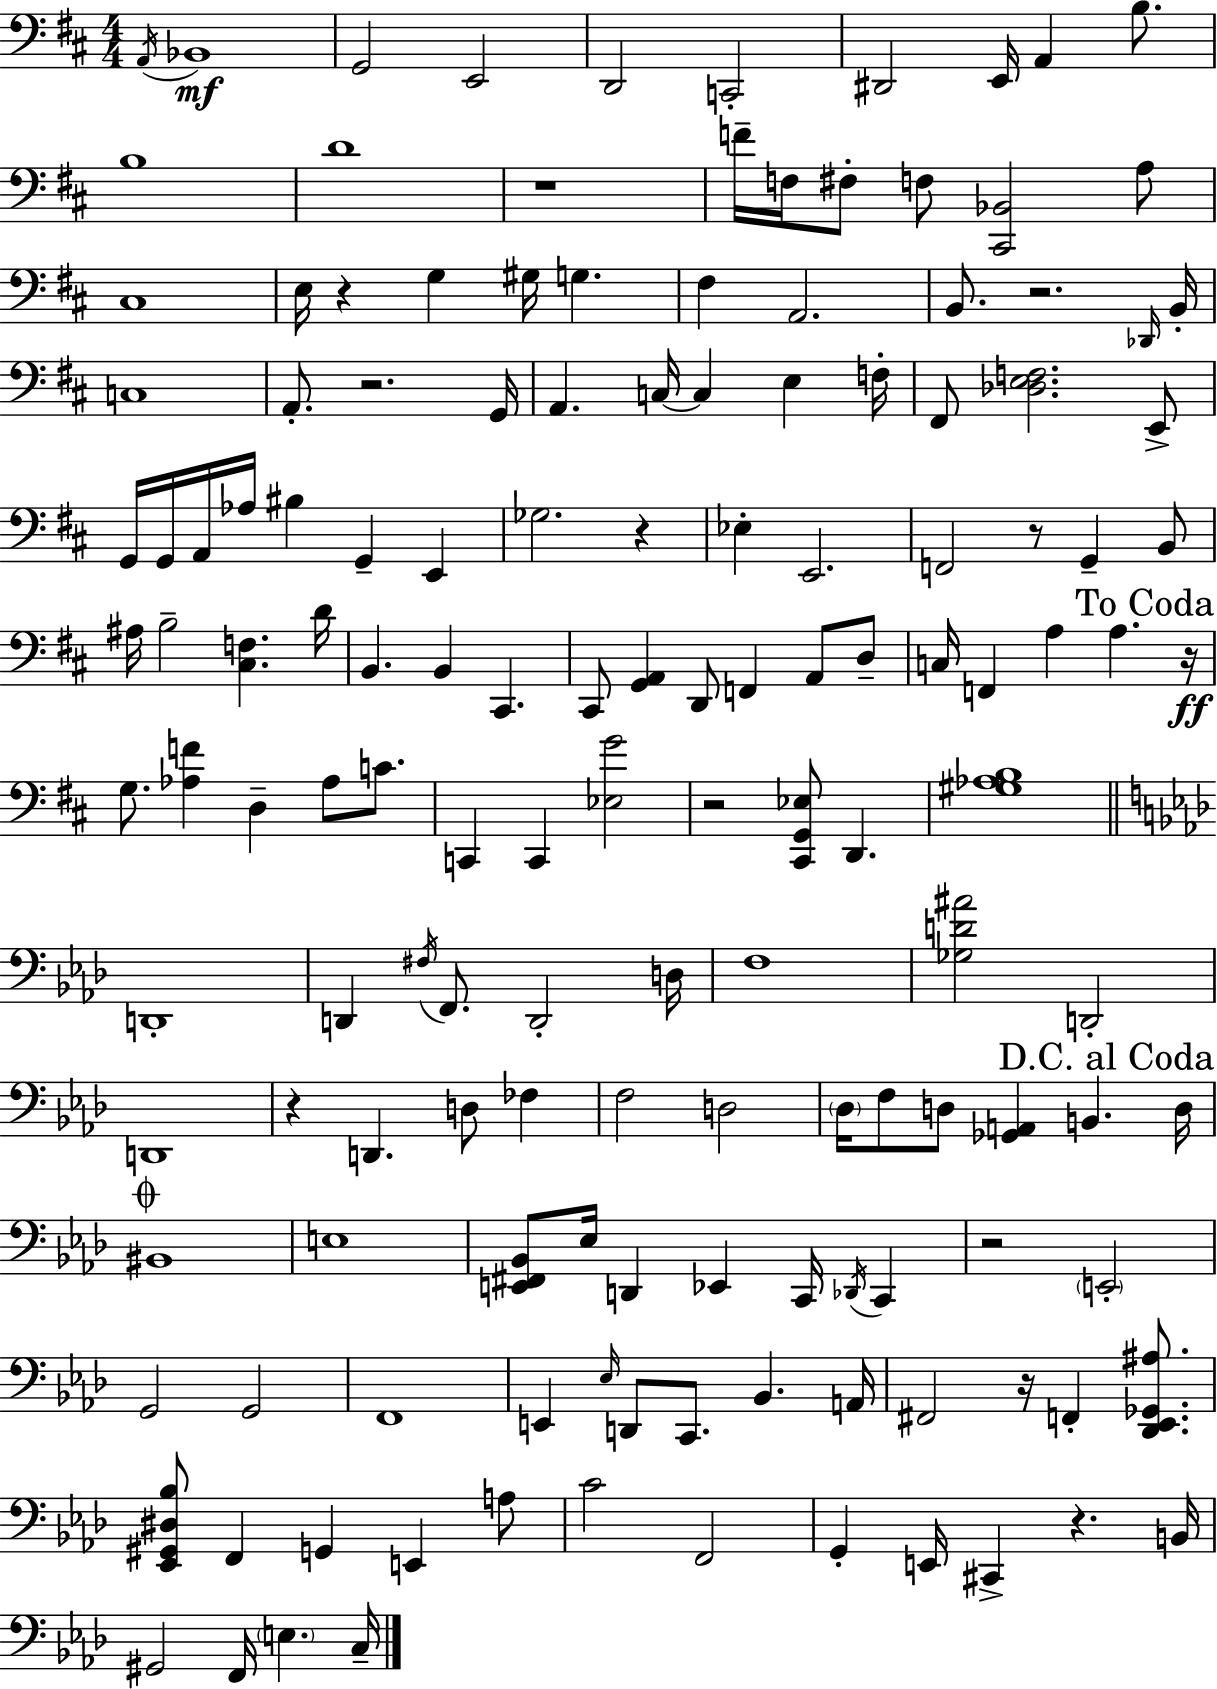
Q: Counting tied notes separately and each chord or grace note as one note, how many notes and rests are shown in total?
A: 150